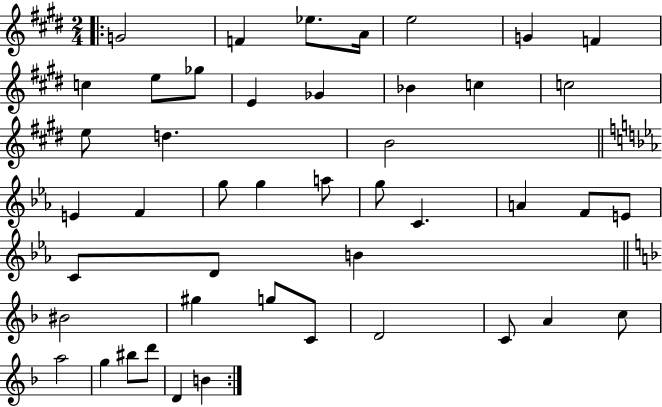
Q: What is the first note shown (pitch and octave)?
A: G4